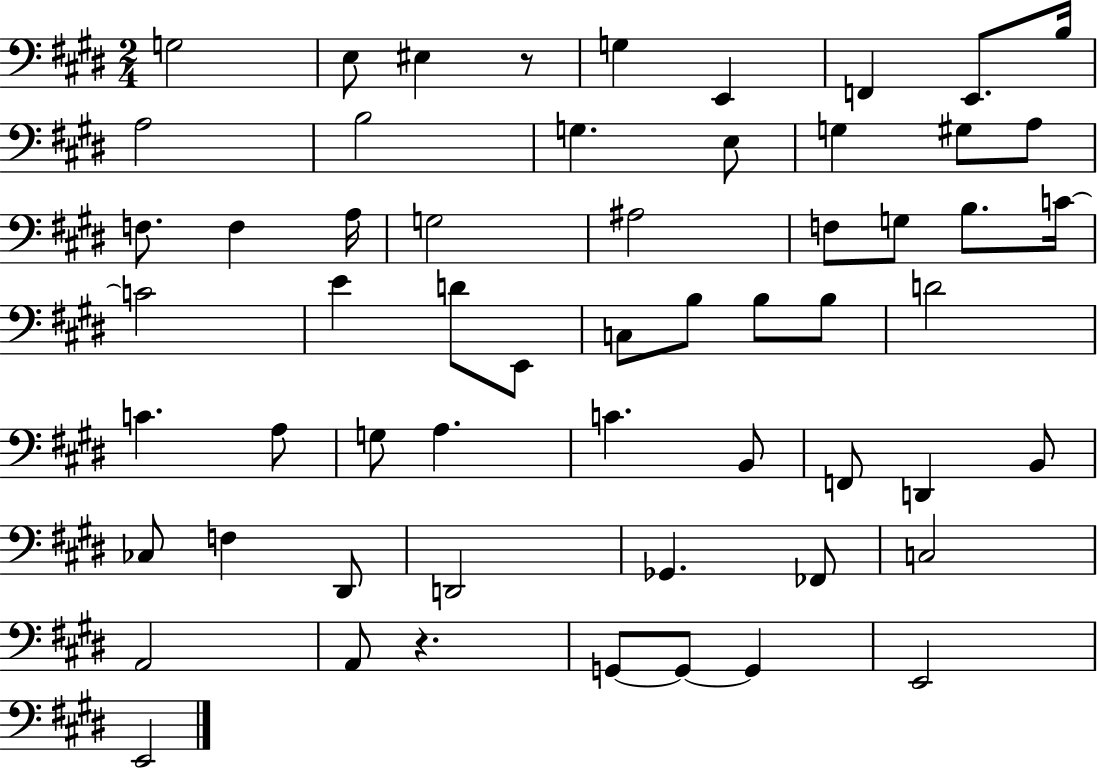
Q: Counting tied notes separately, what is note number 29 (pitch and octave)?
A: C3